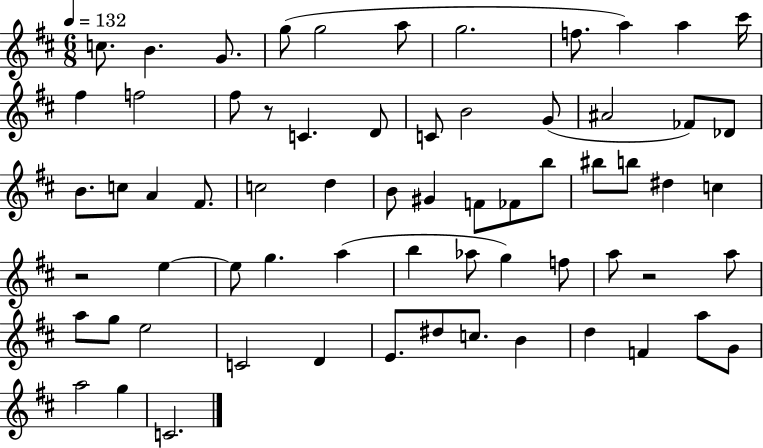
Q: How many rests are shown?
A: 3